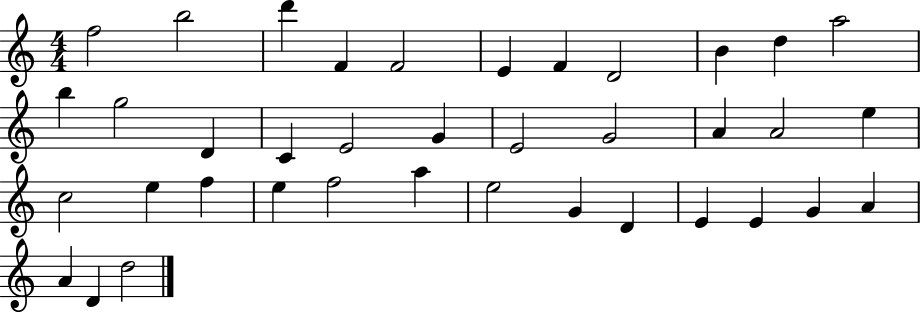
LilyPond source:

{
  \clef treble
  \numericTimeSignature
  \time 4/4
  \key c \major
  f''2 b''2 | d'''4 f'4 f'2 | e'4 f'4 d'2 | b'4 d''4 a''2 | \break b''4 g''2 d'4 | c'4 e'2 g'4 | e'2 g'2 | a'4 a'2 e''4 | \break c''2 e''4 f''4 | e''4 f''2 a''4 | e''2 g'4 d'4 | e'4 e'4 g'4 a'4 | \break a'4 d'4 d''2 | \bar "|."
}